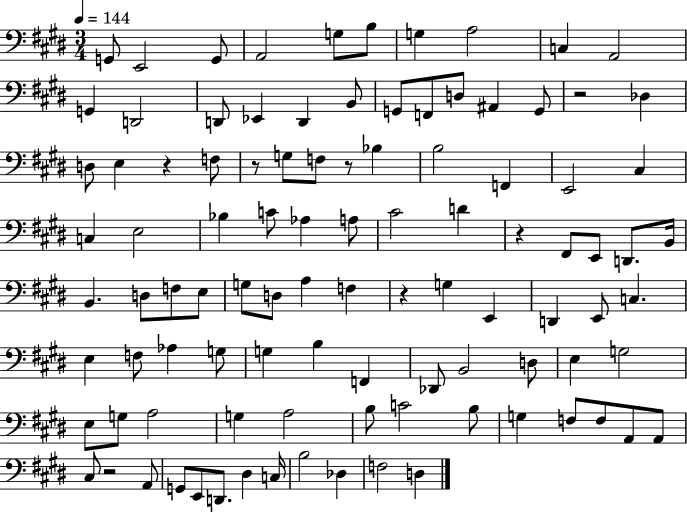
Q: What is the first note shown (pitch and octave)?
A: G2